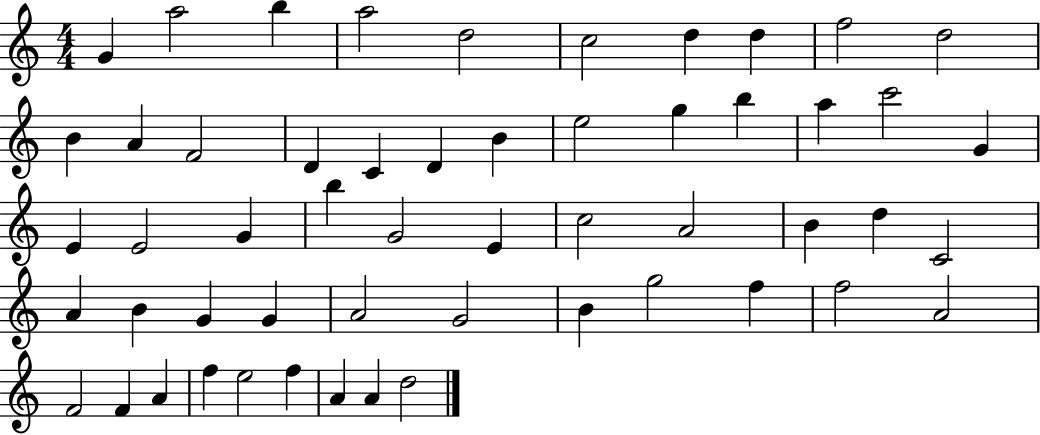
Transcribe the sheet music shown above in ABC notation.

X:1
T:
M:4/4
L:1/8
K:C
G2 a4 b2 | a4 d4 | c4 d2 d2 | f4 d4 |
B2 A2 F4 | D2 C2 D2 B2 | e4 g2 b2 | a2 c'4 G2 |
E2 E4 G2 | b2 G4 E2 | c4 A4 | B2 d2 C4 |
A2 B2 G2 G2 | A4 G4 | B2 g4 f2 | f4 A4 |
F4 F2 A2 | f2 e4 f2 | A2 A2 d4 |]